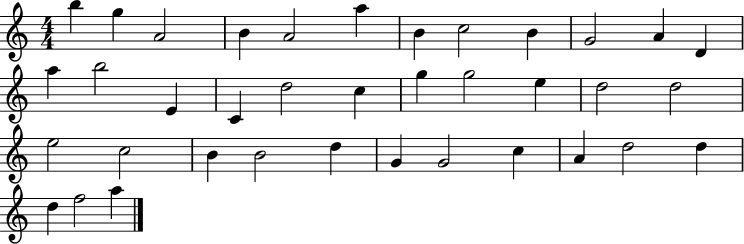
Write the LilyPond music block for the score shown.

{
  \clef treble
  \numericTimeSignature
  \time 4/4
  \key c \major
  b''4 g''4 a'2 | b'4 a'2 a''4 | b'4 c''2 b'4 | g'2 a'4 d'4 | \break a''4 b''2 e'4 | c'4 d''2 c''4 | g''4 g''2 e''4 | d''2 d''2 | \break e''2 c''2 | b'4 b'2 d''4 | g'4 g'2 c''4 | a'4 d''2 d''4 | \break d''4 f''2 a''4 | \bar "|."
}